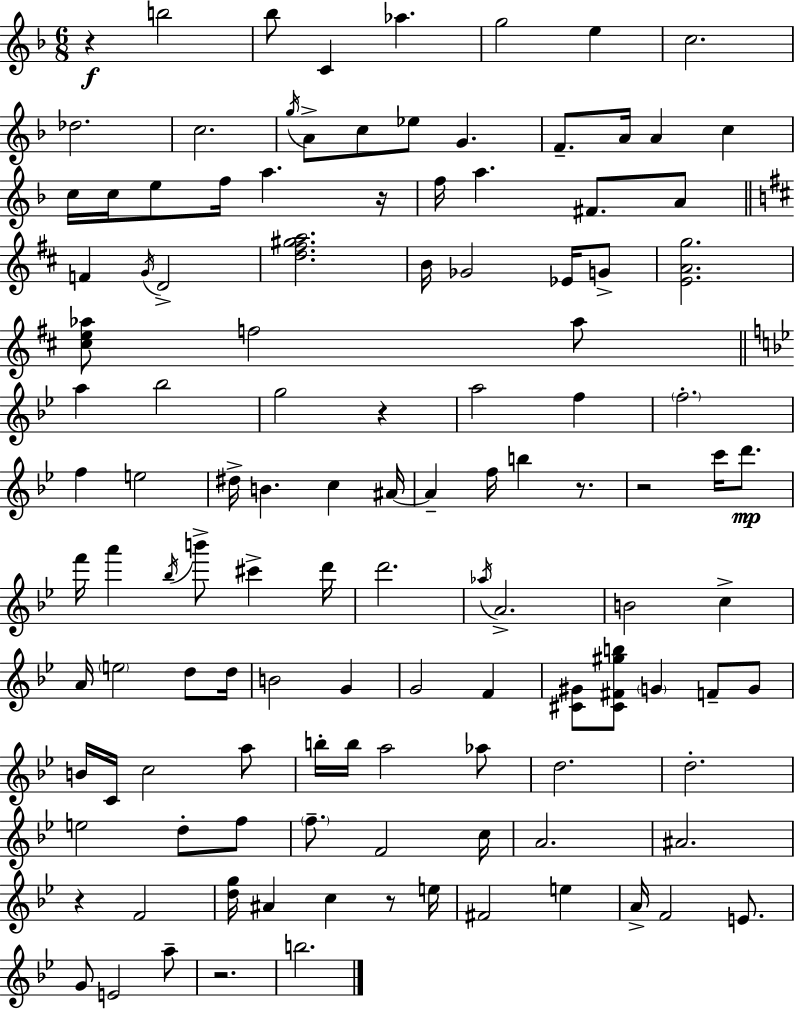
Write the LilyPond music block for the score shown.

{
  \clef treble
  \numericTimeSignature
  \time 6/8
  \key f \major
  r4\f b''2 | bes''8 c'4 aes''4. | g''2 e''4 | c''2. | \break des''2. | c''2. | \acciaccatura { g''16 } a'8-> c''8 ees''8 g'4. | f'8.-- a'16 a'4 c''4 | \break c''16 c''16 e''8 f''16 a''4. r16 | f''16 a''4. fis'8. a'8 | \bar "||" \break \key b \minor f'4 \acciaccatura { g'16 } d'2-> | <d'' fis'' gis'' a''>2. | b'16 ges'2 ees'16 g'8-> | <e' a' g''>2. | \break <cis'' e'' aes''>8 f''2 aes''8 | \bar "||" \break \key bes \major a''4 bes''2 | g''2 r4 | a''2 f''4 | \parenthesize f''2.-. | \break f''4 e''2 | dis''16-> b'4. c''4 ais'16~ | ais'4-- f''16 b''4 r8. | r2 c'''16 d'''8.\mp | \break f'''16 a'''4 \acciaccatura { bes''16 } b'''8-> cis'''4-> d'''16 | d'''2. | \acciaccatura { aes''16 } a'2.-> | b'2 c''4-> | \break a'16 \parenthesize e''2 d''8 d''16 | b'2 g'4 | g'2 f'4 | <cis' gis'>8 <cis' fis' gis'' b''>8 \parenthesize g'4 f'8-- g'8 | \break b'16 c'16 c''2 a''8 | b''16-. b''16 a''2 aes''8 | d''2. | d''2.-. | \break e''2 d''8-. f''8 | \parenthesize f''8.-- f'2 c''16 | a'2. | ais'2. | \break r4 f'2 | <d'' g''>16 ais'4 c''4 r8 e''16 | fis'2 e''4 | a'16-> f'2 e'8. | \break g'8 e'2 a''8-- | r2. | b''2. | \bar "|."
}